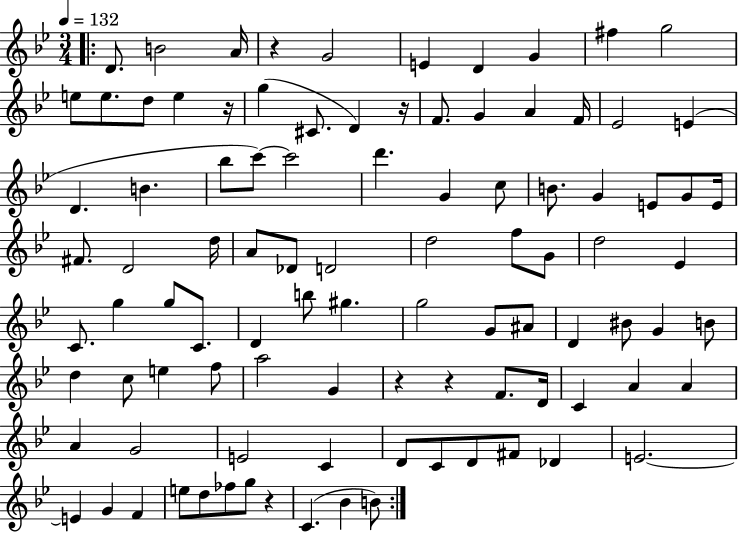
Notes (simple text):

D4/e. B4/h A4/s R/q G4/h E4/q D4/q G4/q F#5/q G5/h E5/e E5/e. D5/e E5/q R/s G5/q C#4/e. D4/q R/s F4/e. G4/q A4/q F4/s Eb4/h E4/q D4/q. B4/q. Bb5/e C6/e C6/h D6/q. G4/q C5/e B4/e. G4/q E4/e G4/e E4/s F#4/e. D4/h D5/s A4/e Db4/e D4/h D5/h F5/e G4/e D5/h Eb4/q C4/e. G5/q G5/e C4/e. D4/q B5/e G#5/q. G5/h G4/e A#4/e D4/q B#4/e G4/q B4/e D5/q C5/e E5/q F5/e A5/h G4/q R/q R/q F4/e. D4/s C4/q A4/q A4/q A4/q G4/h E4/h C4/q D4/e C4/e D4/e F#4/e Db4/q E4/h. E4/q G4/q F4/q E5/e D5/e Fb5/e G5/e R/q C4/q. Bb4/q B4/e